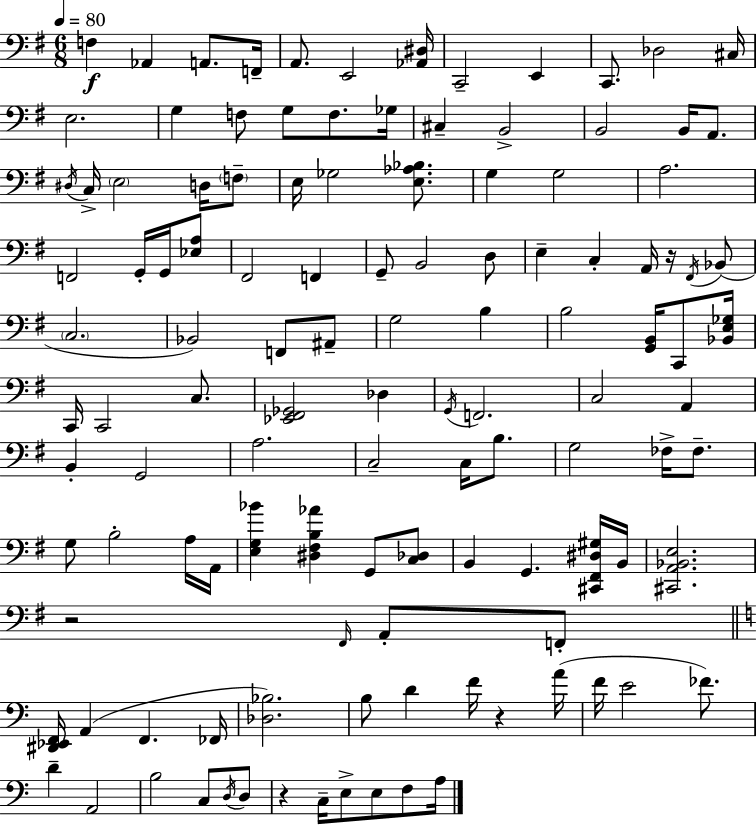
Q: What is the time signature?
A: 6/8